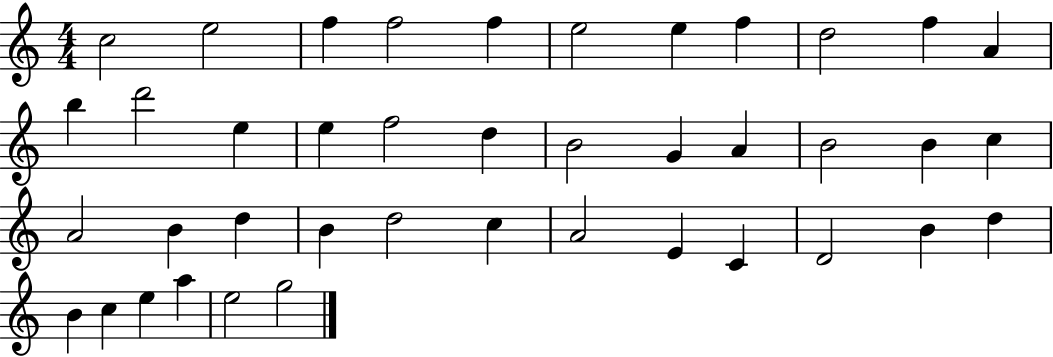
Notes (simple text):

C5/h E5/h F5/q F5/h F5/q E5/h E5/q F5/q D5/h F5/q A4/q B5/q D6/h E5/q E5/q F5/h D5/q B4/h G4/q A4/q B4/h B4/q C5/q A4/h B4/q D5/q B4/q D5/h C5/q A4/h E4/q C4/q D4/h B4/q D5/q B4/q C5/q E5/q A5/q E5/h G5/h